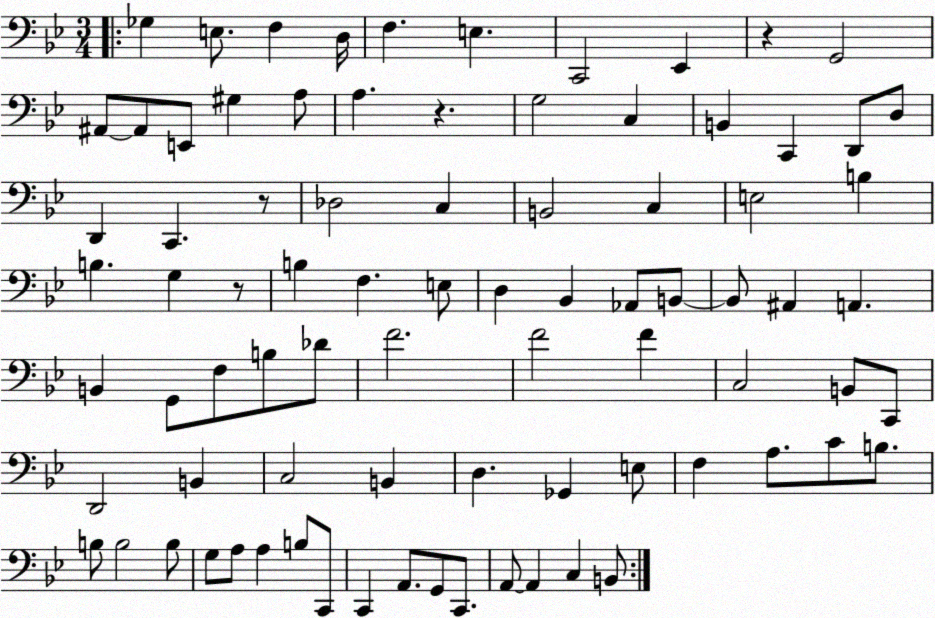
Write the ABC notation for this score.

X:1
T:
M:3/4
L:1/8
K:Bb clef=bass
|: _G,2 =E,3/2 F,2 D,/2 | F,3 =E,3 | C,,4 E,,2 | z2 G,,4 |
^A,,- ^A,, =E,, ^G,2 =A, | A,3 z3 | G,4 C,2 | =B,,2 C,,2 D,, D, |
D,,2 C,,3 z | _D,4 C,2 | =B,,4 C,2 | =E,4 =B,2 |
=B,3 G,2 z | =B,2 F,3 =E, | D,2 B,,2 _A,, =B,,- | =B,, ^A,,2 =A,,3 |
=B,,2 G,, F, =B, _D | F6 | F4 F2 | C,4 =B,, C,, |
D,,4 =B,,2 | C,4 =B,,2 | D,3 _G,,2 =E, | F,2 A,3/2 C =B,3/2 |
=B, =B,4 =B, | G, A, A,2 =B, C,, | C,,2 A,,3/2 G,, C,,3/2 | A,,- A,,2 C,2 =B,, :|